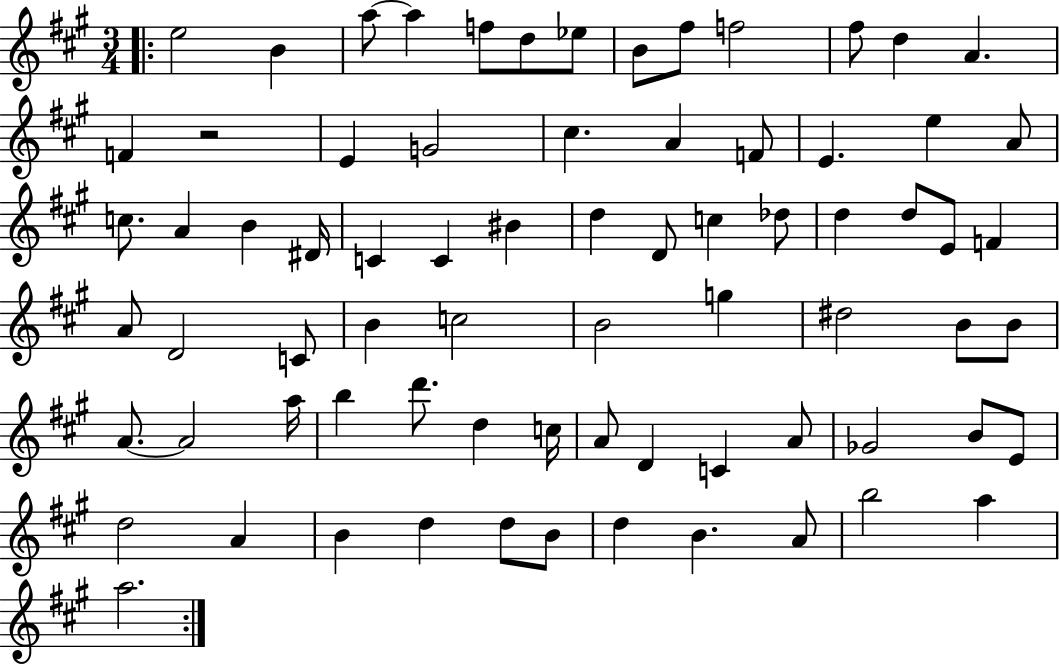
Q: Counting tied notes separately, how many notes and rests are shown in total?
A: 74